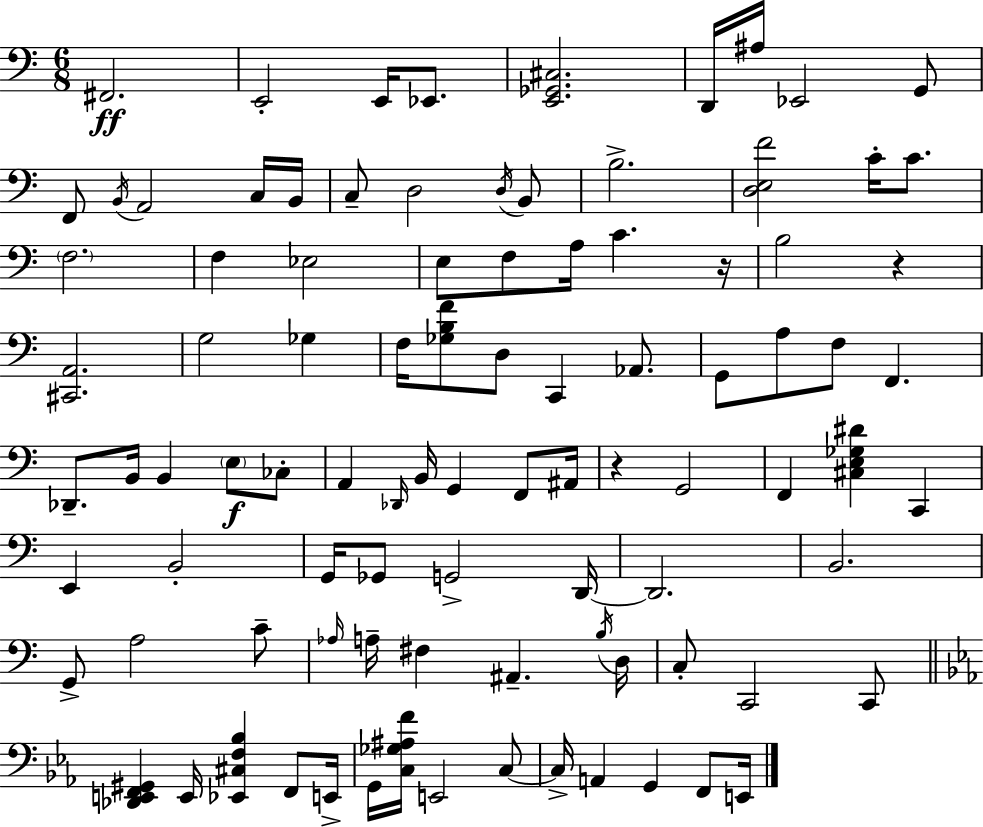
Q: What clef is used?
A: bass